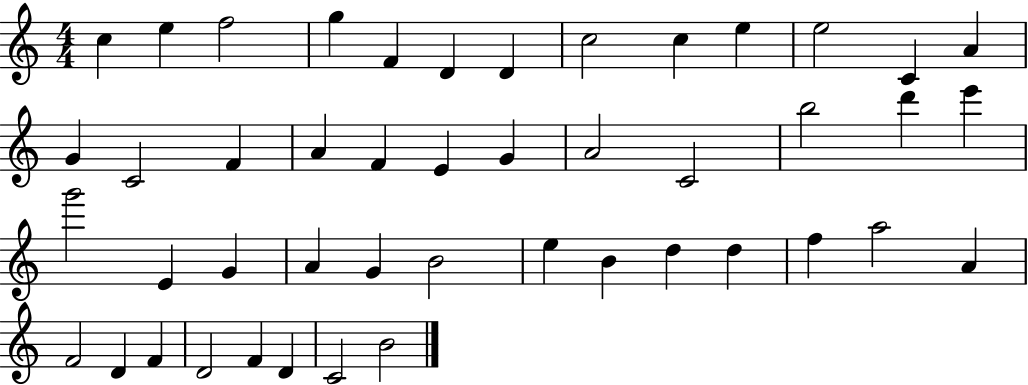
C5/q E5/q F5/h G5/q F4/q D4/q D4/q C5/h C5/q E5/q E5/h C4/q A4/q G4/q C4/h F4/q A4/q F4/q E4/q G4/q A4/h C4/h B5/h D6/q E6/q G6/h E4/q G4/q A4/q G4/q B4/h E5/q B4/q D5/q D5/q F5/q A5/h A4/q F4/h D4/q F4/q D4/h F4/q D4/q C4/h B4/h